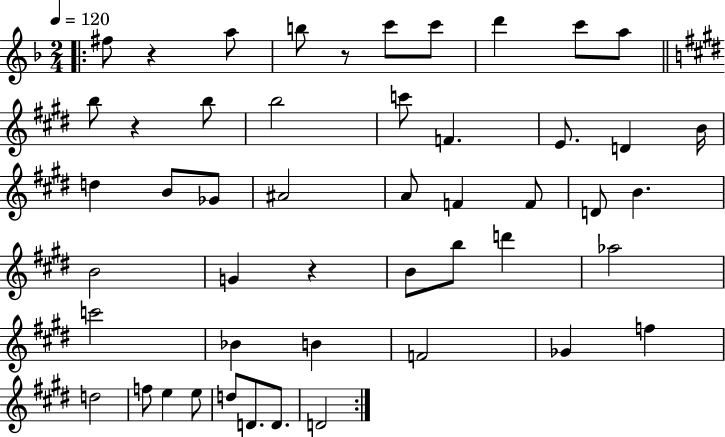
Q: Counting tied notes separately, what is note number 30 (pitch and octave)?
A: D6